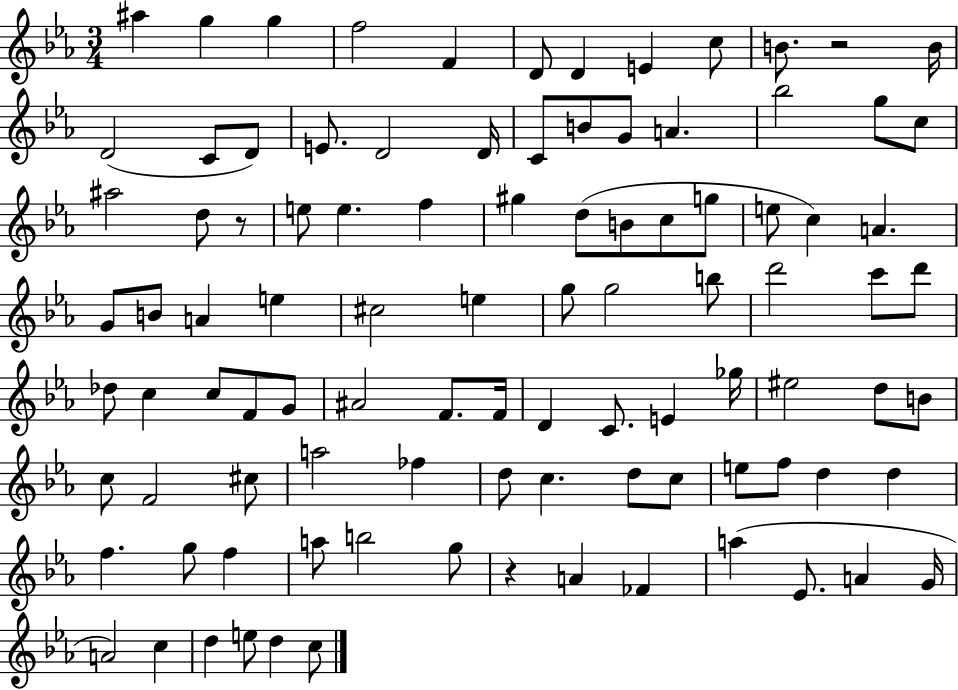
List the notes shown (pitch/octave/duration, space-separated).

A#5/q G5/q G5/q F5/h F4/q D4/e D4/q E4/q C5/e B4/e. R/h B4/s D4/h C4/e D4/e E4/e. D4/h D4/s C4/e B4/e G4/e A4/q. Bb5/h G5/e C5/e A#5/h D5/e R/e E5/e E5/q. F5/q G#5/q D5/e B4/e C5/e G5/e E5/e C5/q A4/q. G4/e B4/e A4/q E5/q C#5/h E5/q G5/e G5/h B5/e D6/h C6/e D6/e Db5/e C5/q C5/e F4/e G4/e A#4/h F4/e. F4/s D4/q C4/e. E4/q Gb5/s E#5/h D5/e B4/e C5/e F4/h C#5/e A5/h Fb5/q D5/e C5/q. D5/e C5/e E5/e F5/e D5/q D5/q F5/q. G5/e F5/q A5/e B5/h G5/e R/q A4/q Fb4/q A5/q Eb4/e. A4/q G4/s A4/h C5/q D5/q E5/e D5/q C5/e